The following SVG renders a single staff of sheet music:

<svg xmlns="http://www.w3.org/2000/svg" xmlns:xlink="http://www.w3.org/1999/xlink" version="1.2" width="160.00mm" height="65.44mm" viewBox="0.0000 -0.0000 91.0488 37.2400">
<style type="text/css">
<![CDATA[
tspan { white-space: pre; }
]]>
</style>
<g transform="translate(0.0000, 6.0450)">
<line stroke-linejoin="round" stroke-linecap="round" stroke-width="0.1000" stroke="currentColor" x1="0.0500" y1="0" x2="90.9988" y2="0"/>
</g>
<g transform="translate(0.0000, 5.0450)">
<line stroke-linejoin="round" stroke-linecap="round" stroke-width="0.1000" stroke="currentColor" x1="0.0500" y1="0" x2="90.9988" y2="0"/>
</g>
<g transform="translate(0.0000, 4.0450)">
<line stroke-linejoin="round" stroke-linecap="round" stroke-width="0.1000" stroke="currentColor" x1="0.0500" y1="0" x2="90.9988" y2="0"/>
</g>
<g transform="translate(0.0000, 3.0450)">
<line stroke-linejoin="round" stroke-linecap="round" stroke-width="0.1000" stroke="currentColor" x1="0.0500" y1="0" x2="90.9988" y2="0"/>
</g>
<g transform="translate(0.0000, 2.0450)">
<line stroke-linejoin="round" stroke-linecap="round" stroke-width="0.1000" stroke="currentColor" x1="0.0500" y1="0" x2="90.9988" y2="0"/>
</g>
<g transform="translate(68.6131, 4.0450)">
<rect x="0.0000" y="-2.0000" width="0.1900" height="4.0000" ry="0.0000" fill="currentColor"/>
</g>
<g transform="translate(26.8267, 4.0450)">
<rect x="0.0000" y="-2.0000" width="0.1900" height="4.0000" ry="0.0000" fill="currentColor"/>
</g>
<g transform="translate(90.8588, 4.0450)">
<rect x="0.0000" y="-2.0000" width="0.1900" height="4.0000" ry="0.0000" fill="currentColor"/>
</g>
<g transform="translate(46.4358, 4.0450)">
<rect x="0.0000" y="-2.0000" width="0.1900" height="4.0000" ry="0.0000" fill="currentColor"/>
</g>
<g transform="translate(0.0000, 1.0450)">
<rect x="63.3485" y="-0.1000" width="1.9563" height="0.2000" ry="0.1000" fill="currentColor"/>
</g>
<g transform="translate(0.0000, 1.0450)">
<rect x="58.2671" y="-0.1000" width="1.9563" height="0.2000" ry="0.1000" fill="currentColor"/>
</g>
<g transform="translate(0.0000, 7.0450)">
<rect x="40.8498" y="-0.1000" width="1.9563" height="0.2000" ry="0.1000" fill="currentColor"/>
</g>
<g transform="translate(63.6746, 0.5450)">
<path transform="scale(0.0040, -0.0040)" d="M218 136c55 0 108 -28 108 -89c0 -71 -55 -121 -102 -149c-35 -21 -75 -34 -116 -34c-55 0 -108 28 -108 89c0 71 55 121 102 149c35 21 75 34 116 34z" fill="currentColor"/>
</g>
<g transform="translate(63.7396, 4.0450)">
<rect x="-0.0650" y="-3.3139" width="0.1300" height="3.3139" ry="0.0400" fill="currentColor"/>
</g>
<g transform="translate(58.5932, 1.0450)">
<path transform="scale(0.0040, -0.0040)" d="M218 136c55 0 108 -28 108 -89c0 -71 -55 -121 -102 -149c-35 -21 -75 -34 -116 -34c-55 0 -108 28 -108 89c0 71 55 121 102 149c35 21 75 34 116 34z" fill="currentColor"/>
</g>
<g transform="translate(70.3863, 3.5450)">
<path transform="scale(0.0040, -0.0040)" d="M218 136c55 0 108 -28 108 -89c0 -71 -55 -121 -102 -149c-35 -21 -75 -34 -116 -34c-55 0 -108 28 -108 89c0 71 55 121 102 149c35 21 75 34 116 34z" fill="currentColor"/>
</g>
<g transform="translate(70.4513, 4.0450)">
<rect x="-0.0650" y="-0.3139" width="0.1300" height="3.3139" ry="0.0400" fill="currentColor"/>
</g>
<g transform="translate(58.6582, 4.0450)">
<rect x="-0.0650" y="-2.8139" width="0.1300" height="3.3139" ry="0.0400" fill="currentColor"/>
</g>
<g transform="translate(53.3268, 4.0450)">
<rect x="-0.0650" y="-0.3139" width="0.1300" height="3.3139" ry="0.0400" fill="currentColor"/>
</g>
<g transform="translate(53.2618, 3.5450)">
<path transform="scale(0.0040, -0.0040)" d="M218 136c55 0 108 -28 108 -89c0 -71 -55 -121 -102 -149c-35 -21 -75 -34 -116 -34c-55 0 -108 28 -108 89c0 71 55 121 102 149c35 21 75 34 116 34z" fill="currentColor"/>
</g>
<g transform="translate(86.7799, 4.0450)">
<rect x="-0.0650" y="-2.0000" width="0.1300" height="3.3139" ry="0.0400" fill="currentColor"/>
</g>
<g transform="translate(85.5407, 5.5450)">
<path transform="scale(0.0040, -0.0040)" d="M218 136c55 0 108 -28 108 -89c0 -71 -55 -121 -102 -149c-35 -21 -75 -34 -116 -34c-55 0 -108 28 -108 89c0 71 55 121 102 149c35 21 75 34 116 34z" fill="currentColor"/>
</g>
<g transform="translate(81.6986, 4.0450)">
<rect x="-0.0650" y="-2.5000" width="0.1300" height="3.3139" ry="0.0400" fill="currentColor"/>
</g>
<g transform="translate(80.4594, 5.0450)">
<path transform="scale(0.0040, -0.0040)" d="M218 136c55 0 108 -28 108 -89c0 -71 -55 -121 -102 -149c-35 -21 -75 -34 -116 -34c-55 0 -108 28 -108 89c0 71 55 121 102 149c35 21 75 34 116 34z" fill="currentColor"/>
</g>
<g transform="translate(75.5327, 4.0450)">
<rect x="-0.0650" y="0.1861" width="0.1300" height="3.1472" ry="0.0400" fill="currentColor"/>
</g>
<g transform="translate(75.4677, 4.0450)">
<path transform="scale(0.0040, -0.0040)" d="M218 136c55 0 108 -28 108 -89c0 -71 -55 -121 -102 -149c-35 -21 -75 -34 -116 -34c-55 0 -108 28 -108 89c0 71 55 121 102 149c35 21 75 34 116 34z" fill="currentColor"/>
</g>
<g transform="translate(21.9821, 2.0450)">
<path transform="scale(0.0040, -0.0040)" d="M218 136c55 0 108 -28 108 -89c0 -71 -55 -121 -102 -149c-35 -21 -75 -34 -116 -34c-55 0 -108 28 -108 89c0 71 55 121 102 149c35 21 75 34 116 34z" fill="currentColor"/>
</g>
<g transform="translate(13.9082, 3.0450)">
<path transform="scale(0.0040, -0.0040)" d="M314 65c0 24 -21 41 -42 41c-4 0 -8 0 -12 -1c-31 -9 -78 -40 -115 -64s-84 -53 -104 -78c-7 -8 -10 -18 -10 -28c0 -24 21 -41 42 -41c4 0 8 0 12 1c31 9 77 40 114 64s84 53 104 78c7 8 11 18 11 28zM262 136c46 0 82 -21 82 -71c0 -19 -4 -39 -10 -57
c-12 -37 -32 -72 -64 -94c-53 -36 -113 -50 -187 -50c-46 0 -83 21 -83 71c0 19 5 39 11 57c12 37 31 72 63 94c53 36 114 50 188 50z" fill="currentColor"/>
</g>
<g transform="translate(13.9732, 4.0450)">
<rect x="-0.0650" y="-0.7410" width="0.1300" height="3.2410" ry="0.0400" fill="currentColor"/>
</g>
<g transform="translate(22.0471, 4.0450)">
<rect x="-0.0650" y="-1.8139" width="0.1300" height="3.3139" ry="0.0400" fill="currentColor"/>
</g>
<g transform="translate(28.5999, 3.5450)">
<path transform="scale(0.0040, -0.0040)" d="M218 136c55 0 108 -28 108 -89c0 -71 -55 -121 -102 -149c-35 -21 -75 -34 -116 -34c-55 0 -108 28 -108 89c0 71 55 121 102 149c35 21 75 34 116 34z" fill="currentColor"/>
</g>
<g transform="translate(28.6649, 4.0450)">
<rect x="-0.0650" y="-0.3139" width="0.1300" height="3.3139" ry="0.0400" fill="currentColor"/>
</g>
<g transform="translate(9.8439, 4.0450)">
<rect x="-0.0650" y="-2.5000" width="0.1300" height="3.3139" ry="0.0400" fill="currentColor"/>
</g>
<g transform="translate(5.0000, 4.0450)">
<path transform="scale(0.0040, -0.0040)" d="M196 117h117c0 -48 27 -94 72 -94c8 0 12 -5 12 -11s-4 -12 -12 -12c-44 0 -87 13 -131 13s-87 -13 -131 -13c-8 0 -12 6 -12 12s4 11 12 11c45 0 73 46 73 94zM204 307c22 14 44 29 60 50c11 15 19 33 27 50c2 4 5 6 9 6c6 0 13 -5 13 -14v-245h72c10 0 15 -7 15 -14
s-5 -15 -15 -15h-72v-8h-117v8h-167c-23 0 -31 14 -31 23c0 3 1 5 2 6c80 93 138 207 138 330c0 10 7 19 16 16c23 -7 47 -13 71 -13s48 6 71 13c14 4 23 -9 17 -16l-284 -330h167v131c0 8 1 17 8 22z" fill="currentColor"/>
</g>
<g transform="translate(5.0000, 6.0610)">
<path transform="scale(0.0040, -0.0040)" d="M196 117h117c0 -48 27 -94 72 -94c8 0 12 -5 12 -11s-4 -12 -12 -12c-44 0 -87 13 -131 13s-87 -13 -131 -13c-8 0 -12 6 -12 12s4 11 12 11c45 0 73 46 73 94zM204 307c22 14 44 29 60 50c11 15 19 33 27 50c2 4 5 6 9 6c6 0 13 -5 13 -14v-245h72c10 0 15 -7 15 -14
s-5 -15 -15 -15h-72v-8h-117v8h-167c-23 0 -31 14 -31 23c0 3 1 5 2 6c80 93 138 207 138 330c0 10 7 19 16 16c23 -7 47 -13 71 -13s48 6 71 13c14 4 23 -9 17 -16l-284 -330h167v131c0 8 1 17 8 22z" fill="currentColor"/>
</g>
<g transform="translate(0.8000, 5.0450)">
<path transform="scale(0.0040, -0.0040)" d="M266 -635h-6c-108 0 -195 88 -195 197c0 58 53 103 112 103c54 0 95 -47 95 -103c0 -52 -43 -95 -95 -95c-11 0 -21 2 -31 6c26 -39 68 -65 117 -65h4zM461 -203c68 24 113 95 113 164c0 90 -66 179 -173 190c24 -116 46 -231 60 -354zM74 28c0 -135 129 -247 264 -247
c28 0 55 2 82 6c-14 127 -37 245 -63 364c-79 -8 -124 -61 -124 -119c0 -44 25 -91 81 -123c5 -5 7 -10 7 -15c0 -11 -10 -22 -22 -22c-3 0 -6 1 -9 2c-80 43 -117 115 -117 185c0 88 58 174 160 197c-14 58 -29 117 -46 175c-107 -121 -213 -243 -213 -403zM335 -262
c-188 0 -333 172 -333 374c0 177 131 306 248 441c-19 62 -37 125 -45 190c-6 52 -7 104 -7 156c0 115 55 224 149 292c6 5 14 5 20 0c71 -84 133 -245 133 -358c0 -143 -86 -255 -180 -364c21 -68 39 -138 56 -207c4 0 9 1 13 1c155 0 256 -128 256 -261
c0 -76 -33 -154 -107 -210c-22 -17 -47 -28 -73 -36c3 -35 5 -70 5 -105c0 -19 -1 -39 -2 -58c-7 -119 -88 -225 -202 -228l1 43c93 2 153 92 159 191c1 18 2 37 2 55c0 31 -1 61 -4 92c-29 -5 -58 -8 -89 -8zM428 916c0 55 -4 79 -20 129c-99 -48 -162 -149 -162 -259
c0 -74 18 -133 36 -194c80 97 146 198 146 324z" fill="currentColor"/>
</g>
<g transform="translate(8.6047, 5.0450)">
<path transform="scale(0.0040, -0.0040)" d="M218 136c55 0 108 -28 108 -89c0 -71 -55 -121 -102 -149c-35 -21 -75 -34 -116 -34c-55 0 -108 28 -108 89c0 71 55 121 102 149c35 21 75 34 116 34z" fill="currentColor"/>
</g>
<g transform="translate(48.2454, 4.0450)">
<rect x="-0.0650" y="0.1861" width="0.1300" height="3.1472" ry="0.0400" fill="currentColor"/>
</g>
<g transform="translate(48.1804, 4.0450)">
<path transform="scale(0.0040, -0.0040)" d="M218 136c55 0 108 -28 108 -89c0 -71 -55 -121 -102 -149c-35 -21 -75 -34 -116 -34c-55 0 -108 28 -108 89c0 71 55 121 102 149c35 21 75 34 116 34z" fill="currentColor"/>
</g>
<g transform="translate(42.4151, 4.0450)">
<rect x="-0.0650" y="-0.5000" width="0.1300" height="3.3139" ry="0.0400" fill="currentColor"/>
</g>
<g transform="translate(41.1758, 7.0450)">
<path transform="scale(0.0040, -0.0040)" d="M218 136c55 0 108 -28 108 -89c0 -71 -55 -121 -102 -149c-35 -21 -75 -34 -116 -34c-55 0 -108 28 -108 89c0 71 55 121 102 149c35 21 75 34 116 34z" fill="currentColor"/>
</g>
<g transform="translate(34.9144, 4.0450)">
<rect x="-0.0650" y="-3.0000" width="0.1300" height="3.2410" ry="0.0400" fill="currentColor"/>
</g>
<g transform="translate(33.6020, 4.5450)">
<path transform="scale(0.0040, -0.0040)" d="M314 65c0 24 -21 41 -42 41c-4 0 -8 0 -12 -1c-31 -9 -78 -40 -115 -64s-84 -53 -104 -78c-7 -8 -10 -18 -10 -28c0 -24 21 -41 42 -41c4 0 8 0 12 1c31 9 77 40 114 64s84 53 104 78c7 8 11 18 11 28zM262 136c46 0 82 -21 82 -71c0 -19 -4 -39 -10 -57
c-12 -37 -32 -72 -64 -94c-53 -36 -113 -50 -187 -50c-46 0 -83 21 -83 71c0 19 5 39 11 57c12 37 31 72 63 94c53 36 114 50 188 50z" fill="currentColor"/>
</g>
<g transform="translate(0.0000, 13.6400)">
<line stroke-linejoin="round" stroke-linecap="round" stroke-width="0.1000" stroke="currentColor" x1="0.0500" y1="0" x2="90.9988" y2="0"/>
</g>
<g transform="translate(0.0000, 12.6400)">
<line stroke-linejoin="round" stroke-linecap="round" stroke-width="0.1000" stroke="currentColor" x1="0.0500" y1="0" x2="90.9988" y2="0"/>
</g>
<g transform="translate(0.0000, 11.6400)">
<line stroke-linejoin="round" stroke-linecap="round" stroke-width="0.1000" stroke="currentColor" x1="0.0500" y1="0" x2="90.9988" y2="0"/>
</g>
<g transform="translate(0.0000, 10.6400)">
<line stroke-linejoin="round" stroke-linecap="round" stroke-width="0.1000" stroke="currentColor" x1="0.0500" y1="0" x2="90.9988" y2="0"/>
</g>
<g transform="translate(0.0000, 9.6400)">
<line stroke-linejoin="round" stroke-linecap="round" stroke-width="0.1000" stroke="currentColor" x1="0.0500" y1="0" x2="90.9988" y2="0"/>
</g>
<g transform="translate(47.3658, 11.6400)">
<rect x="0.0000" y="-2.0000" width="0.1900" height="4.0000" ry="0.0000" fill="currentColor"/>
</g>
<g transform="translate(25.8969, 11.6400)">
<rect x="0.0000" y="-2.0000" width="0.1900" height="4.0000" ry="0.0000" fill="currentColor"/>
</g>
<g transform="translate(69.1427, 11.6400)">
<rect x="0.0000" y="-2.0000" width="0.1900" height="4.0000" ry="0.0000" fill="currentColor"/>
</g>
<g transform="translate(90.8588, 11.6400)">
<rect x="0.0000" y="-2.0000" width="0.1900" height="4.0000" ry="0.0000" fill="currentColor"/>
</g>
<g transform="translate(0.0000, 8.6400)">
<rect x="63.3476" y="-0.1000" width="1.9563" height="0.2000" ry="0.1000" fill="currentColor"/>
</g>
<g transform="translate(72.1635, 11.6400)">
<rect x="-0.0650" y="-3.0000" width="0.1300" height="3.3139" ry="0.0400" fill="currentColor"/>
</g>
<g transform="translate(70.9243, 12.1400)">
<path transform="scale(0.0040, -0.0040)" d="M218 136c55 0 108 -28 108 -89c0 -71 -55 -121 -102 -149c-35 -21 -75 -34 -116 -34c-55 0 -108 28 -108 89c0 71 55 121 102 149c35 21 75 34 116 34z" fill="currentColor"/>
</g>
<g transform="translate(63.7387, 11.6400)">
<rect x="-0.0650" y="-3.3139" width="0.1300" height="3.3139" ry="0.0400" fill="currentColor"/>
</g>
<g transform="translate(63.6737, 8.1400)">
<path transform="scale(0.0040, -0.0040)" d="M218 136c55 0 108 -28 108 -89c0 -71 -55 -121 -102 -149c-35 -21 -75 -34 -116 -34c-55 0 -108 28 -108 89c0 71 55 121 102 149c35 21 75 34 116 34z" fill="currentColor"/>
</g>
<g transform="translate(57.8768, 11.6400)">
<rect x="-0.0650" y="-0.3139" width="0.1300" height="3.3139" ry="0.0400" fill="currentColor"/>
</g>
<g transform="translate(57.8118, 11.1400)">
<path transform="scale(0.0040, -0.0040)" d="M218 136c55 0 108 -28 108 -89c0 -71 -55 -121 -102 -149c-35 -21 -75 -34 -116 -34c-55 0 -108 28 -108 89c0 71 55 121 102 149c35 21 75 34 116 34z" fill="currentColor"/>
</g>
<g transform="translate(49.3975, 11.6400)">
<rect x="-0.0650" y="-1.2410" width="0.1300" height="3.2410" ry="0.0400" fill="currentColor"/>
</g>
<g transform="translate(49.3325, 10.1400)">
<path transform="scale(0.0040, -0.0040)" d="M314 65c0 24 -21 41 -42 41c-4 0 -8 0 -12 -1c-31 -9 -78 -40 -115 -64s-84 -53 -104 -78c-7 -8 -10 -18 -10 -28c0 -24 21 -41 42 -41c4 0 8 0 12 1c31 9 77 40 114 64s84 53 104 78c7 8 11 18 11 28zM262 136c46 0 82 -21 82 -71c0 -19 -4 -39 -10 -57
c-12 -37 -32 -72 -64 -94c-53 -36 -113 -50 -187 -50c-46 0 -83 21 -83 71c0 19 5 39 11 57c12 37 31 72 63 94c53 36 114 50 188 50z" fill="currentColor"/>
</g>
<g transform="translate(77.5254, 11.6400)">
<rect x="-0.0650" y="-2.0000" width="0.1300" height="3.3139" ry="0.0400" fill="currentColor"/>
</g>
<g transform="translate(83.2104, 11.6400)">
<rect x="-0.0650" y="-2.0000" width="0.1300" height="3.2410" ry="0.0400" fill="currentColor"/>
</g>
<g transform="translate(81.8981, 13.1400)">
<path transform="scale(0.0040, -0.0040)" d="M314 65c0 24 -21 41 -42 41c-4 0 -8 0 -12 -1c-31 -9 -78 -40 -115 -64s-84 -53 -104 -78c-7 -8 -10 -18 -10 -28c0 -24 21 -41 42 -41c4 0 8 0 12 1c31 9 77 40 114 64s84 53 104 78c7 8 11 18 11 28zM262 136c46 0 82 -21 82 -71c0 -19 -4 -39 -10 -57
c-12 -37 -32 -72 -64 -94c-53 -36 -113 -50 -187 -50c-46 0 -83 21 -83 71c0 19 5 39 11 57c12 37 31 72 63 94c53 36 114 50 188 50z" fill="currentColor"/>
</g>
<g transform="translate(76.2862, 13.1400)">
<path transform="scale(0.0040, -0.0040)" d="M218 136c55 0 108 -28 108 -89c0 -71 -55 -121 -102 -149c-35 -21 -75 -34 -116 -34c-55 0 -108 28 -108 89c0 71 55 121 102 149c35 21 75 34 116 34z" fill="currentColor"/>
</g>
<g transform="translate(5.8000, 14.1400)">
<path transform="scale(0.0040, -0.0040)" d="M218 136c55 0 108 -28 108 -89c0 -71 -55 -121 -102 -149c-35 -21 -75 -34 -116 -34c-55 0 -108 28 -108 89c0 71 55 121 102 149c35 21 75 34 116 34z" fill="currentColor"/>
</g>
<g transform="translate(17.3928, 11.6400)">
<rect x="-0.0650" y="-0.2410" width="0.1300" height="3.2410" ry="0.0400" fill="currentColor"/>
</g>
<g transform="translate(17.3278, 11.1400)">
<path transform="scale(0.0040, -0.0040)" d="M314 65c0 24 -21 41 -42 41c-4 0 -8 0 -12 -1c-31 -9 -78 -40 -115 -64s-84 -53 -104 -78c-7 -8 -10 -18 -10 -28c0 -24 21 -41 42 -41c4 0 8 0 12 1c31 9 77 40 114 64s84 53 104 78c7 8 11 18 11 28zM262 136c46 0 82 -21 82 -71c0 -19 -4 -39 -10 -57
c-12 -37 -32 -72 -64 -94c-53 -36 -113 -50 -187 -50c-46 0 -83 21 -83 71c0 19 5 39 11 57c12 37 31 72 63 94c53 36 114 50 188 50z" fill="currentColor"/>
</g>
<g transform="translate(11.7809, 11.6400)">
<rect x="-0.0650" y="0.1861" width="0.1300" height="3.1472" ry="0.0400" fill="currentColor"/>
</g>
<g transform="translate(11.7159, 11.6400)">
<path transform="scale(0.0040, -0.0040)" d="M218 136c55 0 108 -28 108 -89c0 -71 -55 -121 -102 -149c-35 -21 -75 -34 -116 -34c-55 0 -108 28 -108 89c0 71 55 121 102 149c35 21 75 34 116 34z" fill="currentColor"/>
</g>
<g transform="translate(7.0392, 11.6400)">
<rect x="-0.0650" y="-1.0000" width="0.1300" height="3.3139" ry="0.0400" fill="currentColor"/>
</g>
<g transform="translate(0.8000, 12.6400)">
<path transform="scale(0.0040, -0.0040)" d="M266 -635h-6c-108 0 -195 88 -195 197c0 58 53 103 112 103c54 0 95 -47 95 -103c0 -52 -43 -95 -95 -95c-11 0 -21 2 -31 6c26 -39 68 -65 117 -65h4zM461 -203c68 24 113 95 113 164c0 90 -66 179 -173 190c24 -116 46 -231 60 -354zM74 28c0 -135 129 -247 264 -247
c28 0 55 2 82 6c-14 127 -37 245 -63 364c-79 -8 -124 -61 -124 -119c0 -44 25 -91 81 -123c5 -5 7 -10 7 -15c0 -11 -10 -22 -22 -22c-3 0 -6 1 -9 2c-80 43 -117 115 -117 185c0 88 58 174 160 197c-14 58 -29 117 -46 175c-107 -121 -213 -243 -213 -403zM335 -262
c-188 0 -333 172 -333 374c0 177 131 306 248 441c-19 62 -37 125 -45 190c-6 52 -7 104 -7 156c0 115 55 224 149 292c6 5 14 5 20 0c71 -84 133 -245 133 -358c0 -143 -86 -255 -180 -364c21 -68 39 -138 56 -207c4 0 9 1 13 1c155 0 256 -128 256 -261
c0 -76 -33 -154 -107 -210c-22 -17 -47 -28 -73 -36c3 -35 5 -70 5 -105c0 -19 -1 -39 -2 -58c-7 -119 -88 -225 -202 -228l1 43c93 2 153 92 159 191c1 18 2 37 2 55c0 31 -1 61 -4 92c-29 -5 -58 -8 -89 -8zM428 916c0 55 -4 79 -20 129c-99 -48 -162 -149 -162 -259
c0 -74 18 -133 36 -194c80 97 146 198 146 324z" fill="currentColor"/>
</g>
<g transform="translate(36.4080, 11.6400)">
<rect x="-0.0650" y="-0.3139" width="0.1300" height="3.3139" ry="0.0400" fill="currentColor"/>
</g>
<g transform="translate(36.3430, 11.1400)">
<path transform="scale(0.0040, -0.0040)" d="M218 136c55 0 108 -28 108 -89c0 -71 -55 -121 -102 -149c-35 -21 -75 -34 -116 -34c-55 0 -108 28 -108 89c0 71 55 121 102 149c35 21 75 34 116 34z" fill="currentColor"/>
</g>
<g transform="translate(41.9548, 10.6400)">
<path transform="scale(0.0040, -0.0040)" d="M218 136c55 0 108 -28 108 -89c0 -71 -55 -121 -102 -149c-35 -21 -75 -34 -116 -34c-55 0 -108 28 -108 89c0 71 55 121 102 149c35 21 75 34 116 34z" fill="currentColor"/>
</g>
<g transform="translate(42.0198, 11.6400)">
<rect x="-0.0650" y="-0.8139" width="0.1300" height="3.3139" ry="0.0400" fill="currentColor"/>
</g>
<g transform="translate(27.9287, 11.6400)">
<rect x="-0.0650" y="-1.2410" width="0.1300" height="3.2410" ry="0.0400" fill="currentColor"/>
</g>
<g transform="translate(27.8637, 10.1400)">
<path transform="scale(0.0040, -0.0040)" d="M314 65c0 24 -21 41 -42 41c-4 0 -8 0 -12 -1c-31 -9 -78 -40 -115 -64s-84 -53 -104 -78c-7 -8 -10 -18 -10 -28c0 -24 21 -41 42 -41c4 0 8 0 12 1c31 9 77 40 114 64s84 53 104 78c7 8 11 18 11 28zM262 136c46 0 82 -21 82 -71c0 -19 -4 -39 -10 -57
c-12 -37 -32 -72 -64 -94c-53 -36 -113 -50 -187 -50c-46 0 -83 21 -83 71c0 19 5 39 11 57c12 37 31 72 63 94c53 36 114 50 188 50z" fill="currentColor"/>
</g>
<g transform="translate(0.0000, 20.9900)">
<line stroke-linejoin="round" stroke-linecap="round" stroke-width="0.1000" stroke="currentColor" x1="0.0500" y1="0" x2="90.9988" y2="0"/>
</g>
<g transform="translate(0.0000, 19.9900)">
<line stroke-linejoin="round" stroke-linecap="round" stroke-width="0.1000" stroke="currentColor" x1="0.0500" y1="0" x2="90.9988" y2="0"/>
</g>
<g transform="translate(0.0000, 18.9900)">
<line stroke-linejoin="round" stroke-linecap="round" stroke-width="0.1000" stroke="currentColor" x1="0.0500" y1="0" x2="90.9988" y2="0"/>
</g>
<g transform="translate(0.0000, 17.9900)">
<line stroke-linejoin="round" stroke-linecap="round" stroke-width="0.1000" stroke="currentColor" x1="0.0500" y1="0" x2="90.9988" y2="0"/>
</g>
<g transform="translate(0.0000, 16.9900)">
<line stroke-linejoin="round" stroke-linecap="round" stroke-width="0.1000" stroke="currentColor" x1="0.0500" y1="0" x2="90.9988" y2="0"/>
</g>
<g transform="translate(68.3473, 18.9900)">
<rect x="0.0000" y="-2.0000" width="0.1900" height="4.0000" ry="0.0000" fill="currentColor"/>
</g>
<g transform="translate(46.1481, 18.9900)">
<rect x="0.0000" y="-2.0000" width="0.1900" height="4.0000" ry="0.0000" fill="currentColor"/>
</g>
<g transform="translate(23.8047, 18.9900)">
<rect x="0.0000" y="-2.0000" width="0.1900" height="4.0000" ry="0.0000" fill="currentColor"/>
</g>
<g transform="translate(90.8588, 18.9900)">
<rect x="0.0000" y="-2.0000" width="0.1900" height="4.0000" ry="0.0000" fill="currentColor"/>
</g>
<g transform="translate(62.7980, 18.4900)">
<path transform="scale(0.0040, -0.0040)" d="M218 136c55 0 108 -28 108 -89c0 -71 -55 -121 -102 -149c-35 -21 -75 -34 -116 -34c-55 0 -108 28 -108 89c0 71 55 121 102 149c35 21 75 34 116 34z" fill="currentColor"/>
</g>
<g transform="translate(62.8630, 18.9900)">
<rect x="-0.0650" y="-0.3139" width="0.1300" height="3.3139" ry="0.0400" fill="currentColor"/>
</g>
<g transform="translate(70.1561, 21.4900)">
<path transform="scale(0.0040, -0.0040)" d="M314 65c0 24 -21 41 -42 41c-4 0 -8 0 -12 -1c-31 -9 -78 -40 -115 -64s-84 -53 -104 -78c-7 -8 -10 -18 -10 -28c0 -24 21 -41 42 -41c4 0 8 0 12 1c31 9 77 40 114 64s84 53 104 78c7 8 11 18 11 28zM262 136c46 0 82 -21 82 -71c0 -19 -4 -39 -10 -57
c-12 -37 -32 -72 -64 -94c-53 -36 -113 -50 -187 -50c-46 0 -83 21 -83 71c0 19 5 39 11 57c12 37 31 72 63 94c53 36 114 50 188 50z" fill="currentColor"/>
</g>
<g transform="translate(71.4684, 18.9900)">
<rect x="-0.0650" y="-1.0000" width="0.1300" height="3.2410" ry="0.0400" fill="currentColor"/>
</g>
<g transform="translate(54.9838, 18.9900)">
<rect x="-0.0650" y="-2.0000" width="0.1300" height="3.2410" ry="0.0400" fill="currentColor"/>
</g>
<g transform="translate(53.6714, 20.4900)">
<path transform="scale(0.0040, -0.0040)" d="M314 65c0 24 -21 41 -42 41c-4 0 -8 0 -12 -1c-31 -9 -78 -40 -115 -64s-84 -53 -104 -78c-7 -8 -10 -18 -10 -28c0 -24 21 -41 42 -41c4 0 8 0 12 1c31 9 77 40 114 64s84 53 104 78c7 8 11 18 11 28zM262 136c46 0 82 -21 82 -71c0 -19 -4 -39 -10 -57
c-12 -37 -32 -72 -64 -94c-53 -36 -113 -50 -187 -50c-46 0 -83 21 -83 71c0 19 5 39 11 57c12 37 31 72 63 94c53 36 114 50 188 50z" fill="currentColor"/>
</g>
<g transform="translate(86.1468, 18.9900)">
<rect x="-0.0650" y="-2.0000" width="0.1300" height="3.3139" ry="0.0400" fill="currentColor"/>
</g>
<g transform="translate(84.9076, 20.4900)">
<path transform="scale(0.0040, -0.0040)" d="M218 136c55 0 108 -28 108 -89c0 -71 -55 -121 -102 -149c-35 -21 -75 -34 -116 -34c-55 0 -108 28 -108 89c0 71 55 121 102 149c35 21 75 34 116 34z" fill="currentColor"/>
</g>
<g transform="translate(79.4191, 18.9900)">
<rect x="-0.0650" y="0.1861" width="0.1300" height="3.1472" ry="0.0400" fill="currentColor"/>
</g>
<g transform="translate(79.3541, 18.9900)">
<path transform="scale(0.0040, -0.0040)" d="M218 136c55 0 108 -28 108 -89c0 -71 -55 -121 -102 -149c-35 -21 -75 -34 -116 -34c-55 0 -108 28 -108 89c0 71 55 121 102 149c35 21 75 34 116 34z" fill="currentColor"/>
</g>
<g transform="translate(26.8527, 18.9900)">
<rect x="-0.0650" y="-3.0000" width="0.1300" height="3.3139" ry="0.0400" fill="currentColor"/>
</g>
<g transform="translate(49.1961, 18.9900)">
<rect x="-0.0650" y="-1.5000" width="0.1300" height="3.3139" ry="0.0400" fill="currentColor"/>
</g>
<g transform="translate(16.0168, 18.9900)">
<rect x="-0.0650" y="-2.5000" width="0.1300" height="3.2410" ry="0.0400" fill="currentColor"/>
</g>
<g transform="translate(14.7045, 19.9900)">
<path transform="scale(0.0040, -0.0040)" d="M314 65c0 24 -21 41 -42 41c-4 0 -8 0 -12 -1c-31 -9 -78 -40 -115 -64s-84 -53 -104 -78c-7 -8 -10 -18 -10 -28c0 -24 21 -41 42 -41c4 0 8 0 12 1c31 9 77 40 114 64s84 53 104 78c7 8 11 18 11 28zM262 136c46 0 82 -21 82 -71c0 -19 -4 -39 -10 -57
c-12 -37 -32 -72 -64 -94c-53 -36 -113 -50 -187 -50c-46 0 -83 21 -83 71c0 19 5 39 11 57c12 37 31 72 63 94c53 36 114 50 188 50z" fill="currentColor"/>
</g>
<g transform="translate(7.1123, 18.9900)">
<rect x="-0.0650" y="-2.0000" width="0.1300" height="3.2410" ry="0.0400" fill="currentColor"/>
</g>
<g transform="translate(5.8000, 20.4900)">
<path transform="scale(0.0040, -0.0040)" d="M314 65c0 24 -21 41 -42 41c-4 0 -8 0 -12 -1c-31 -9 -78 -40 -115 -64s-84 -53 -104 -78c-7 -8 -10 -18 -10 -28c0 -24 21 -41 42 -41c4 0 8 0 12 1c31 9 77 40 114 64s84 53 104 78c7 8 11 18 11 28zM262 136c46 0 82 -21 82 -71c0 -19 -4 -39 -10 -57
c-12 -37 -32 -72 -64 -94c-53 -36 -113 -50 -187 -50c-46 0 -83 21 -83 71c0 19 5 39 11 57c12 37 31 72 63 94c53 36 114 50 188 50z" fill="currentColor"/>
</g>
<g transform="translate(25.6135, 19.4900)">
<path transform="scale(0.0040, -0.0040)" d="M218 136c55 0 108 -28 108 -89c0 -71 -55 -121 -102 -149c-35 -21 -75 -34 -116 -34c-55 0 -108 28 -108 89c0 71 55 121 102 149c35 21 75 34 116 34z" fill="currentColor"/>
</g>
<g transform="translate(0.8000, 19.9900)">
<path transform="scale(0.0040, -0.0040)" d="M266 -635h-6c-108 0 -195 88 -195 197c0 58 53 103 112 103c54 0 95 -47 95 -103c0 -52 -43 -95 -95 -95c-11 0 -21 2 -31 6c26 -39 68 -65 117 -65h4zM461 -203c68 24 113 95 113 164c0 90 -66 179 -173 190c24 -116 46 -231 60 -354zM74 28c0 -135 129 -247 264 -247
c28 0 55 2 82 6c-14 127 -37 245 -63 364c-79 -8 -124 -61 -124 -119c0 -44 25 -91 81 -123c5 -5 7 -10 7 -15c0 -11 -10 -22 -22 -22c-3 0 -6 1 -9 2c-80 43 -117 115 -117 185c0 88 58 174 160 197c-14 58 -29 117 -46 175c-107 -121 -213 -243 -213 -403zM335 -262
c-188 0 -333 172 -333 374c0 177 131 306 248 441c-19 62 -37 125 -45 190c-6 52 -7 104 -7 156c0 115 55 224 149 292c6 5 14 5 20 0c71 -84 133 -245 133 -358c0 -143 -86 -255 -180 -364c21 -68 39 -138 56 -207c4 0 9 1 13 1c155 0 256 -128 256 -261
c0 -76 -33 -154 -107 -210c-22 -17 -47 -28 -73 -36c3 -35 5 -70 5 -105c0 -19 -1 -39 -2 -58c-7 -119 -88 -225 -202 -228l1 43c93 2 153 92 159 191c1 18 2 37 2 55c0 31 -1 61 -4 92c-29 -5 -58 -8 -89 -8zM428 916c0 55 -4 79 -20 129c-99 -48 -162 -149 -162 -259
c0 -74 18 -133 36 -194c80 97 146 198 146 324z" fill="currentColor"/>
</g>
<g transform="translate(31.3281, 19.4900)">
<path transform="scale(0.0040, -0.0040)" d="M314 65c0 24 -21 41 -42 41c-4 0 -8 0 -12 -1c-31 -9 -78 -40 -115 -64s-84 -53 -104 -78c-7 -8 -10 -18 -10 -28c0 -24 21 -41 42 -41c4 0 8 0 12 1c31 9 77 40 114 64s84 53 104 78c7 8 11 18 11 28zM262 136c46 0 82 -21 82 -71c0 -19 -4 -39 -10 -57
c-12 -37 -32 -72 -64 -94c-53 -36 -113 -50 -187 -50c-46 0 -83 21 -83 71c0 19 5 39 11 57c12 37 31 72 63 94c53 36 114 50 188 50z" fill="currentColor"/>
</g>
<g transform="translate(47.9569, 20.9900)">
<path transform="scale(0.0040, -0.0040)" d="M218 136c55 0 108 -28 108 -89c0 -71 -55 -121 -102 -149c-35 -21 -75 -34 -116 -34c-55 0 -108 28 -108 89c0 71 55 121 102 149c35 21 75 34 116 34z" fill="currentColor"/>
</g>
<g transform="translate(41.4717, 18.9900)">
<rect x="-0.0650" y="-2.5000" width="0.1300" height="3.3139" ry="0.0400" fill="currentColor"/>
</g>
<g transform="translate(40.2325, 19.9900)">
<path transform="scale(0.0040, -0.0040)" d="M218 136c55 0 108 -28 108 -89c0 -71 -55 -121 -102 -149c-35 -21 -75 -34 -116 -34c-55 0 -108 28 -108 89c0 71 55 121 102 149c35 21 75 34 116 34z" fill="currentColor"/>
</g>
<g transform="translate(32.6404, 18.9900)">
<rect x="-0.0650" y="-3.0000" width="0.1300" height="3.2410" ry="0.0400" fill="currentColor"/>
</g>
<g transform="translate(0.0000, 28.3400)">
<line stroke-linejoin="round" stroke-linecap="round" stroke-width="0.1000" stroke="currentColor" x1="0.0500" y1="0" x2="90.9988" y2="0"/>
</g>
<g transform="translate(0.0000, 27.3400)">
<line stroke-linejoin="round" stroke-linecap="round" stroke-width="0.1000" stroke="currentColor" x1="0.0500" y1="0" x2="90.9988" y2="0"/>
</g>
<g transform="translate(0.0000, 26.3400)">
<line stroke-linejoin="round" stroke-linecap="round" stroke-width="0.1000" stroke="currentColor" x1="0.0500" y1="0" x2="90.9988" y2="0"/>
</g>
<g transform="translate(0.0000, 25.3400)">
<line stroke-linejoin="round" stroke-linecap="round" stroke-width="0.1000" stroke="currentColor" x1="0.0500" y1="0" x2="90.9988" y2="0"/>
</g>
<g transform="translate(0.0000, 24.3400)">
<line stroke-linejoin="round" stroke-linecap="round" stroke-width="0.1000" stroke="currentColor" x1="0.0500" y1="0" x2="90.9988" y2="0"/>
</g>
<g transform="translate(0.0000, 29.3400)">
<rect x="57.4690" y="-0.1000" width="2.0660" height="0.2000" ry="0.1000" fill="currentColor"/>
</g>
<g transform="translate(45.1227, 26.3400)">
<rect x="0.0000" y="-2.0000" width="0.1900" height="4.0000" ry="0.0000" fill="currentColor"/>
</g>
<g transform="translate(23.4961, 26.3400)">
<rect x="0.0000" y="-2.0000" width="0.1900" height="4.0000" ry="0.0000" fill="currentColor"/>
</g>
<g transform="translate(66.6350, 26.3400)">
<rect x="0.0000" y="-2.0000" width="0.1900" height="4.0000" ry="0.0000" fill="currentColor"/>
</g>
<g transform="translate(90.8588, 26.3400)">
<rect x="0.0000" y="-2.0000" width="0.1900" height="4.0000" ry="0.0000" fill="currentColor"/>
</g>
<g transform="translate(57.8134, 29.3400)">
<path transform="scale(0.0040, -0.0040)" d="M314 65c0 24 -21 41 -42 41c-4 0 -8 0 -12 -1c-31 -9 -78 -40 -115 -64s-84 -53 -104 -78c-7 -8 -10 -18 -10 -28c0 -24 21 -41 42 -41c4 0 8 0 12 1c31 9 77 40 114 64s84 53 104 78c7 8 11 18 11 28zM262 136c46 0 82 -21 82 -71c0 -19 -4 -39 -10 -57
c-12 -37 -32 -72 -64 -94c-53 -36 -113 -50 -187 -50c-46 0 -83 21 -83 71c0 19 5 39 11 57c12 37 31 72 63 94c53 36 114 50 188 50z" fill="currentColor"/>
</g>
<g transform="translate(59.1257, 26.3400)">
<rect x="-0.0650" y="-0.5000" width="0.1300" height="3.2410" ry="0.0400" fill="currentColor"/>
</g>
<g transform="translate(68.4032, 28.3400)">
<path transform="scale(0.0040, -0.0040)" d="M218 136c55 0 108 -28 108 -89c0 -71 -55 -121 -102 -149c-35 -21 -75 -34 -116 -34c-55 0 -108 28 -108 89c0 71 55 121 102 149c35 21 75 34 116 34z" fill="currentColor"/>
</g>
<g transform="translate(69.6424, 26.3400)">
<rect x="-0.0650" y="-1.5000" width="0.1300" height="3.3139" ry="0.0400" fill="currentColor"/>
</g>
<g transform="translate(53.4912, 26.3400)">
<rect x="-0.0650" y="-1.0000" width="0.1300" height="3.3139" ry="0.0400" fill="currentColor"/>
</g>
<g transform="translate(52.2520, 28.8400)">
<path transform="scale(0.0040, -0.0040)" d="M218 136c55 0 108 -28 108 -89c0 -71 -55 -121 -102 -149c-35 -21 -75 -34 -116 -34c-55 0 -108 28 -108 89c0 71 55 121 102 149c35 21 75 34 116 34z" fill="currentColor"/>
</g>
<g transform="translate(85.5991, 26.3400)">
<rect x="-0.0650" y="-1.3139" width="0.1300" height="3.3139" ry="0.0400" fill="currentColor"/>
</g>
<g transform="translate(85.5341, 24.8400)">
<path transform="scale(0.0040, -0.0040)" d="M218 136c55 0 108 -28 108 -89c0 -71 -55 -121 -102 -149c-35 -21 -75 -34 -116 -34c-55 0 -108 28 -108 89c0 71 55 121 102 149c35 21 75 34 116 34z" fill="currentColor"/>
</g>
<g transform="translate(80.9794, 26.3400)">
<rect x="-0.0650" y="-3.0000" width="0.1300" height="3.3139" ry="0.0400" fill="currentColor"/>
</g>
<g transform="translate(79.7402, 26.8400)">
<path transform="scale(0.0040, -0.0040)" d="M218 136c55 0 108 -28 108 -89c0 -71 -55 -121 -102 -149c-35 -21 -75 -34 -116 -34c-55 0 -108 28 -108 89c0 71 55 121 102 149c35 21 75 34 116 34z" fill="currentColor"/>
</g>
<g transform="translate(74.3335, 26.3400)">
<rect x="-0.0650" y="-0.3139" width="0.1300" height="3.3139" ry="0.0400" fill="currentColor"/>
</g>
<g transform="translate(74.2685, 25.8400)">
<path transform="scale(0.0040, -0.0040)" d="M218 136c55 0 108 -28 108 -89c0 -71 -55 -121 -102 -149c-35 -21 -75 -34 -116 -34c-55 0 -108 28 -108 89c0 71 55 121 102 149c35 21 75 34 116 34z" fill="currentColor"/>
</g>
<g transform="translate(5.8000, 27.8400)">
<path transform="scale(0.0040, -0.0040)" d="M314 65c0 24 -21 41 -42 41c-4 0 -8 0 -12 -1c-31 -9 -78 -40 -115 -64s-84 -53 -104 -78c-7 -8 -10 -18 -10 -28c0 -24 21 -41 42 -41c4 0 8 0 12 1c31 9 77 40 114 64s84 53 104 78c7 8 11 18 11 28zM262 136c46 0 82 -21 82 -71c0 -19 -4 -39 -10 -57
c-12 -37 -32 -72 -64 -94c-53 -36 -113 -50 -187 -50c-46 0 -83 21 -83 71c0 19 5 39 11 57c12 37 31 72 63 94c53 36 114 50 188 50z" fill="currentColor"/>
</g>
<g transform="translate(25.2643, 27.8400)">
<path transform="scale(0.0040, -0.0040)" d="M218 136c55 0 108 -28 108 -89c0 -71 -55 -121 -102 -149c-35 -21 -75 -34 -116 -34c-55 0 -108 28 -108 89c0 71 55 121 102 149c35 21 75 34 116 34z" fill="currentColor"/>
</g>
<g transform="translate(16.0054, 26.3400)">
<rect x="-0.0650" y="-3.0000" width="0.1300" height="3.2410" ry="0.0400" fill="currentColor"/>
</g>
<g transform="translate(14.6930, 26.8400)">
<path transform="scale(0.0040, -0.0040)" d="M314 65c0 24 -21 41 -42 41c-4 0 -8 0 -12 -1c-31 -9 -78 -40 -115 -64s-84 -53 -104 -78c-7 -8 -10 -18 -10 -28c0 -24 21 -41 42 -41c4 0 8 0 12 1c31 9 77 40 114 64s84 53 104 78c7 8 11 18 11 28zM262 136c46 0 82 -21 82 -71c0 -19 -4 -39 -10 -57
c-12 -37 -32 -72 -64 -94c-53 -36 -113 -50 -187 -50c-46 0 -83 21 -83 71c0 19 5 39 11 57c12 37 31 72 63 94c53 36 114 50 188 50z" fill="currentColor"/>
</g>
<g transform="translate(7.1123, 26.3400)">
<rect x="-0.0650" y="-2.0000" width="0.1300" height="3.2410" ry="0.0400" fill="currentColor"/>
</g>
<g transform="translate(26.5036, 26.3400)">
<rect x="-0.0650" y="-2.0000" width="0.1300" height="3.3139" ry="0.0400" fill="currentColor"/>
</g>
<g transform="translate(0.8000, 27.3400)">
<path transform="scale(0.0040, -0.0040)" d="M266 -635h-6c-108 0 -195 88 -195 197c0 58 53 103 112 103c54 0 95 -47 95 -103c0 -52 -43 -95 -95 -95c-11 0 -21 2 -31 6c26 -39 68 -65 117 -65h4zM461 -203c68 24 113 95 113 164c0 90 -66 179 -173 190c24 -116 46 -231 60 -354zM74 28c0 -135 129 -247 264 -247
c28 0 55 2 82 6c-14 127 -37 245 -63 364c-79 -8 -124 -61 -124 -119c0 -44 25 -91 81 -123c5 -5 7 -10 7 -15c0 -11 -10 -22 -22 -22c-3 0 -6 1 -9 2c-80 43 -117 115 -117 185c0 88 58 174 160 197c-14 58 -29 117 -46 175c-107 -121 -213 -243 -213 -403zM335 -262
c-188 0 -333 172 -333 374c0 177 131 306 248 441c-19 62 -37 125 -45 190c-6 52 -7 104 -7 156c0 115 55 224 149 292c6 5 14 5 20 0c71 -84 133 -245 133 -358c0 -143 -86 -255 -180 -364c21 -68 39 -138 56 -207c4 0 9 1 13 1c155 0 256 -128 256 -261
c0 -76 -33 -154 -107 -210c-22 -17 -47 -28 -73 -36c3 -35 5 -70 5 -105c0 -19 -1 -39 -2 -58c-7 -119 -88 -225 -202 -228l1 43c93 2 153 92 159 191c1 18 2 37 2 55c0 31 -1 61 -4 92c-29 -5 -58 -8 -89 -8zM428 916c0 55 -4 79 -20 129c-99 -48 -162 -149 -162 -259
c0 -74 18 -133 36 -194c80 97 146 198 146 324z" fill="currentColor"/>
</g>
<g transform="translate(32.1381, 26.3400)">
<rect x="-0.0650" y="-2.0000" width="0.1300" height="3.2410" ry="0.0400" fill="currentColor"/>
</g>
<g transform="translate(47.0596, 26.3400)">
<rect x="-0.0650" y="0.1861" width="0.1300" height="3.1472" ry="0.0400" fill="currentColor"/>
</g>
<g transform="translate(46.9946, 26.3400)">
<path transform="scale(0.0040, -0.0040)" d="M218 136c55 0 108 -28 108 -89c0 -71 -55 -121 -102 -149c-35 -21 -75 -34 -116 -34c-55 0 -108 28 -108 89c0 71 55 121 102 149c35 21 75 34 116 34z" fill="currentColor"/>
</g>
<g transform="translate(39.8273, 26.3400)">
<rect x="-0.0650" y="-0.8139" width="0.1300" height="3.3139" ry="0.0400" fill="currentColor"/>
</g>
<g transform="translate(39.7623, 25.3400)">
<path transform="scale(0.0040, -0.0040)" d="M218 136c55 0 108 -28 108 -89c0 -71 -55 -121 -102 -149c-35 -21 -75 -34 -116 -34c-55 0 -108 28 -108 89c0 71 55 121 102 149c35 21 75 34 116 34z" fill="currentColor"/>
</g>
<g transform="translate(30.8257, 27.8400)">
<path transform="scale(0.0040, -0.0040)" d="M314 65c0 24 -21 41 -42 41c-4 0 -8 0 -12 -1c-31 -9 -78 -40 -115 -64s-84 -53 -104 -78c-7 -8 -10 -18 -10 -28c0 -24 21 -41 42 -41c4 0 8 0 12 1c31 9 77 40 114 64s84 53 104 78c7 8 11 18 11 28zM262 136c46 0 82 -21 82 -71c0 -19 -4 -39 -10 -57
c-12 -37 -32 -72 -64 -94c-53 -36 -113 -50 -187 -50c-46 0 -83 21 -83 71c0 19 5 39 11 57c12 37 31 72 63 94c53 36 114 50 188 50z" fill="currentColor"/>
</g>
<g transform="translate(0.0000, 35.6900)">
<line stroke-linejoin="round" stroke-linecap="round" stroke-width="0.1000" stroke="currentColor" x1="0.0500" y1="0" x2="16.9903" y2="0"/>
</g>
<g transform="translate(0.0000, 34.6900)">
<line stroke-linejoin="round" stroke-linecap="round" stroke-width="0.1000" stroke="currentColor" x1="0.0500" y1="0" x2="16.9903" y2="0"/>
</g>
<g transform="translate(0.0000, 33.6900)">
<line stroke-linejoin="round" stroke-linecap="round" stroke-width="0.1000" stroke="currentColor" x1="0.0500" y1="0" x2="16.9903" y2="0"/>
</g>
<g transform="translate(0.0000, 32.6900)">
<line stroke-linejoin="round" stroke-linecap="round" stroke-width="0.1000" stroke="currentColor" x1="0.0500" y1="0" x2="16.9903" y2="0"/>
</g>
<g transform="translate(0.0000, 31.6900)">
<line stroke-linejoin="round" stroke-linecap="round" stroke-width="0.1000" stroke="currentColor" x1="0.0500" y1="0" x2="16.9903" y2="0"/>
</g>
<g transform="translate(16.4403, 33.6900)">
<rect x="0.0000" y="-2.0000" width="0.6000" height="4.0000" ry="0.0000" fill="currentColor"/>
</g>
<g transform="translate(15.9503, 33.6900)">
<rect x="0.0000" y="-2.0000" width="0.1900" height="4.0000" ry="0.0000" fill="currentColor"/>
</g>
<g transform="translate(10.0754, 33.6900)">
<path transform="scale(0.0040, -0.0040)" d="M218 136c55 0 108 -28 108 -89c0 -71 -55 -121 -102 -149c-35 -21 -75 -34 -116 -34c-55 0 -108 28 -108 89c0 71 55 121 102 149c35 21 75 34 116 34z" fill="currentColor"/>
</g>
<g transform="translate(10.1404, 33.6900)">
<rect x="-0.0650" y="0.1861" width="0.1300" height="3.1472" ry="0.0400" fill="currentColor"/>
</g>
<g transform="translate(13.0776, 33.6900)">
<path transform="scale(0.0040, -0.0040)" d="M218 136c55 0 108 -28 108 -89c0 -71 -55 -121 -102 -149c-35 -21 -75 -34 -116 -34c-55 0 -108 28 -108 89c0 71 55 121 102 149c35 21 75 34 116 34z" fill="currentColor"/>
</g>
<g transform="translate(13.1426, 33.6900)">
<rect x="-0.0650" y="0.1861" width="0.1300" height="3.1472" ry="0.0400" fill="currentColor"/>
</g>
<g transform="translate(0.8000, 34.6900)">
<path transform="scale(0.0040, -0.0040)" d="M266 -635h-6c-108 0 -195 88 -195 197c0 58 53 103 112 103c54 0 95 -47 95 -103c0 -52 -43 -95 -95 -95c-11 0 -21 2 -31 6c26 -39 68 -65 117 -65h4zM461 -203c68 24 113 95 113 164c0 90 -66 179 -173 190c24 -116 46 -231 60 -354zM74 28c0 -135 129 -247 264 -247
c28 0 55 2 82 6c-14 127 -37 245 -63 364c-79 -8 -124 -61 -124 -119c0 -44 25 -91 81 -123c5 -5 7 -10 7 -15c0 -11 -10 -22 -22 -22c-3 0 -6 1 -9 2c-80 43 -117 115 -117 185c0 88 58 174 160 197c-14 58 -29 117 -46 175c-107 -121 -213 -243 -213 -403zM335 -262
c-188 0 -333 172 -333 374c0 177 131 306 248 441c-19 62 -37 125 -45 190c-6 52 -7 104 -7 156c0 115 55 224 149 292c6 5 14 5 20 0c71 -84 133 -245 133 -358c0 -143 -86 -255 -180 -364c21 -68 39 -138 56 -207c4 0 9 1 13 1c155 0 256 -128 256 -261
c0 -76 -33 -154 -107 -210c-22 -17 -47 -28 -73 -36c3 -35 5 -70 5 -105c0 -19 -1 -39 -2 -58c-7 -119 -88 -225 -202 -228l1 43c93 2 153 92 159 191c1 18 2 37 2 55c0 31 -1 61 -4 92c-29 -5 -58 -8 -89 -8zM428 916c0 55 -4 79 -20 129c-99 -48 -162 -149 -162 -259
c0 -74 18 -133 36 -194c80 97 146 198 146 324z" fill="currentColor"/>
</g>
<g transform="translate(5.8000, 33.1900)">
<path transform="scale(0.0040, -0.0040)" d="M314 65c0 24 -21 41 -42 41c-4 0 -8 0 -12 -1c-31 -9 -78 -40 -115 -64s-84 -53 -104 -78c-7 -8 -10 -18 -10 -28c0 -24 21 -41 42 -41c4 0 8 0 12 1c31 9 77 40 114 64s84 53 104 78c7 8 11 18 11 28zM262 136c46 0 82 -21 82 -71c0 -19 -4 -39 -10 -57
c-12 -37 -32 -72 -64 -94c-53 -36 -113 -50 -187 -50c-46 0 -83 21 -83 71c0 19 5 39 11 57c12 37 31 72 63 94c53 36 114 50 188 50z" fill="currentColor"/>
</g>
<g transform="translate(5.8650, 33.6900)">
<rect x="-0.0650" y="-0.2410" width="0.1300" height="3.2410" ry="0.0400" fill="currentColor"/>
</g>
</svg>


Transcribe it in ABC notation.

X:1
T:
M:4/4
L:1/8
K:C
G2 d4 f2 | c2 A4 C2 | B2 c2 a2 b2 | c2 B2 G2 F2 |
D2 B2 c4 | e4 c2 d2 | e4 c2 b2 | A2 F2 F4 |
F4 G4 | A2 A4 G2 | E2 F4 c2 | D4 B2 F2 |
F4 A4 | F2 F4 d2 | B2 D2 C4 | E2 c2 A2 e2 |
c4 B2 B2 |]